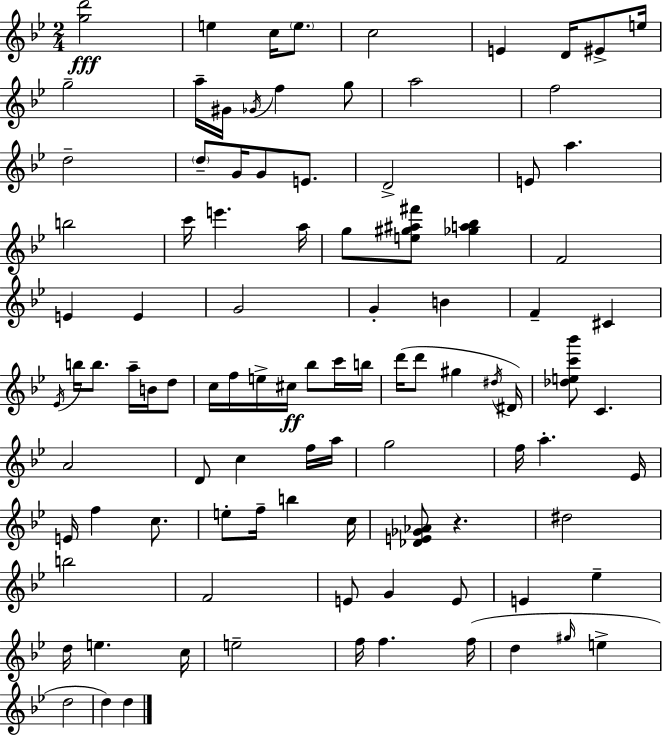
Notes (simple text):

[G5,D6]/h E5/q C5/s E5/e. C5/h E4/q D4/s E#4/e E5/s G5/h A5/s G#4/s {Gb4/s} F5/q G5/e A5/h F5/h D5/h D5/e G4/s G4/e E4/e. D4/h E4/e A5/q. B5/h C6/s E6/q. A5/s G5/e [E5,G#5,A#5,F#6]/e [Gb5,A5,Bb5]/q F4/h E4/q E4/q G4/h G4/q B4/q F4/q C#4/q {Eb4/s} B5/s B5/e. A5/s B4/s D5/e C5/s F5/s E5/s C#5/s Bb5/e C6/s B5/s D6/s D6/e G#5/q {D#5/s} D#4/s [Db5,E5,C6,Bb6]/e C4/q. A4/h D4/e C5/q F5/s A5/s G5/h F5/s A5/q. Eb4/s E4/s F5/q C5/e. E5/e F5/s B5/q C5/s [Db4,E4,Gb4,Ab4]/e R/q. D#5/h B5/h F4/h E4/e G4/q E4/e E4/q Eb5/q D5/s E5/q. C5/s E5/h F5/s F5/q. F5/s D5/q {G#5/s} E5/q D5/h D5/q D5/q